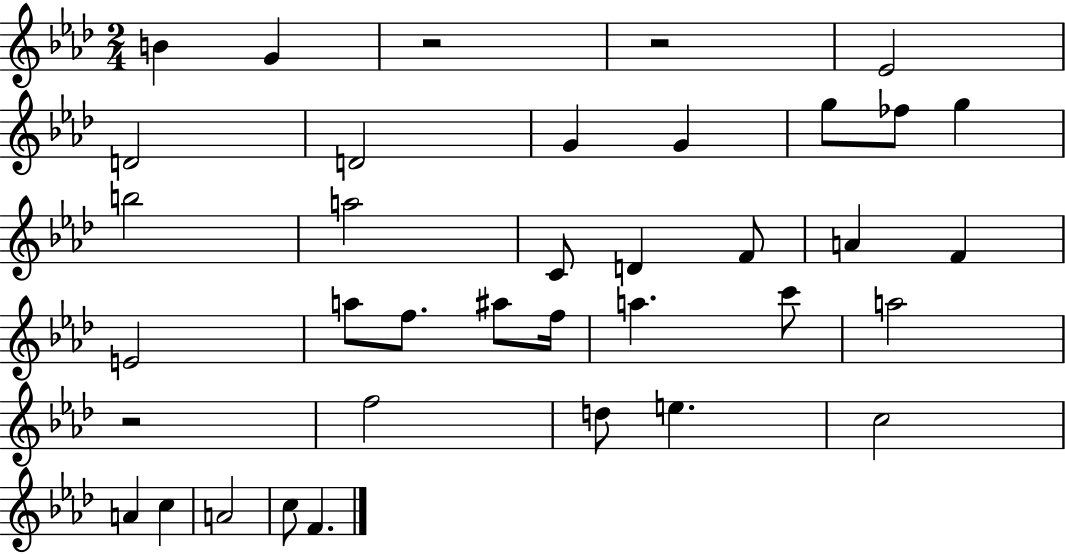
X:1
T:
M:2/4
L:1/8
K:Ab
=B2 G2 | z4 | z4 | E4 |
=D4 | =D4 | G2 G2 | g _f g2 |
=b4 | =a4 | C =D2 F | =A2 F2 |
=E4 | =a f3/2 ^a f/2 | =a3 c' | =a4 |
z4 | f4 | =d =e3 | c4 |
=A2 c2 | =A4 | c F3 |]